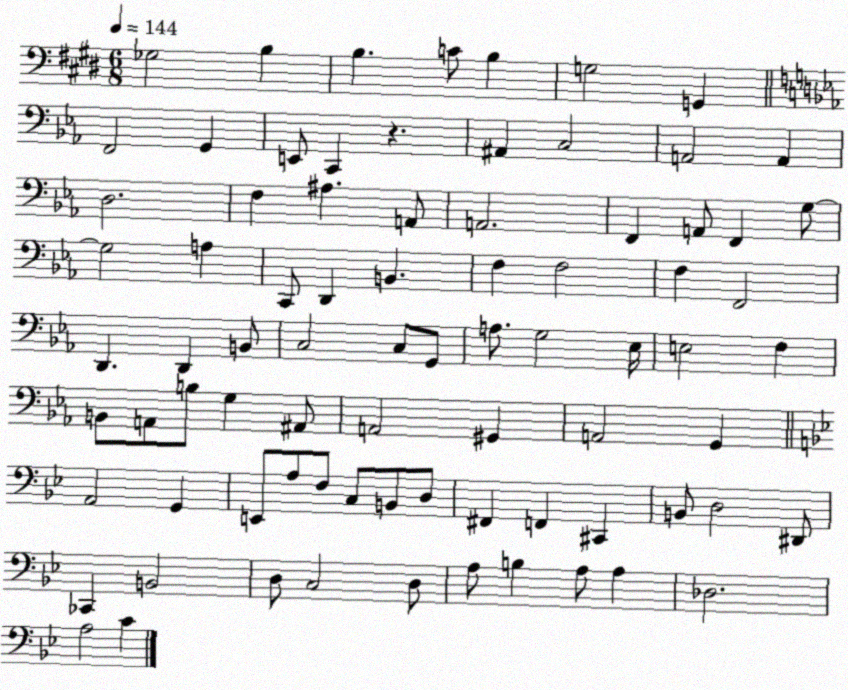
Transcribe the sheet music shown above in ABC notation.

X:1
T:
M:6/8
L:1/8
Q:1/4=144
K:E clef=bass
_G,4 B,2 | B,3 =C B,2 | =G,4 =G,,2 ||
K:Eb clef=bass
F,,4 G,,2 | =E,, C,,2 z3 | ^A,,2 C,4 | =A,,4 =A,,2 |
D,6 | F,2 ^A,3 =A,, | =A,,6 | F,,2 =A,, F,,2 G,- |
G,4 =A,2 | C,, D,,2 =B,,3 | F,2 F,4 | F,2 F,,4 |
D,,3 D,,2 =B,, | C,4 C, G,, | =A,3/2 G,4 E,/2 | =E,4 F,2 |
=B,, =A,, =B, G,2 ^A,, | =A,,4 ^G,,2 | =A,,4 G,,2 ||
K:Bb clef=bass
A,,4 G,,2 | =E,, A, F, C, =B,, D, | ^F,,2 =F,,2 ^C,,2 | =B,, D,4 ^D,, |
_C,,2 =B,,4 | D, C,4 D, | A, =B,2 A, A,2 | _D,6 |
A,4 C2 |]